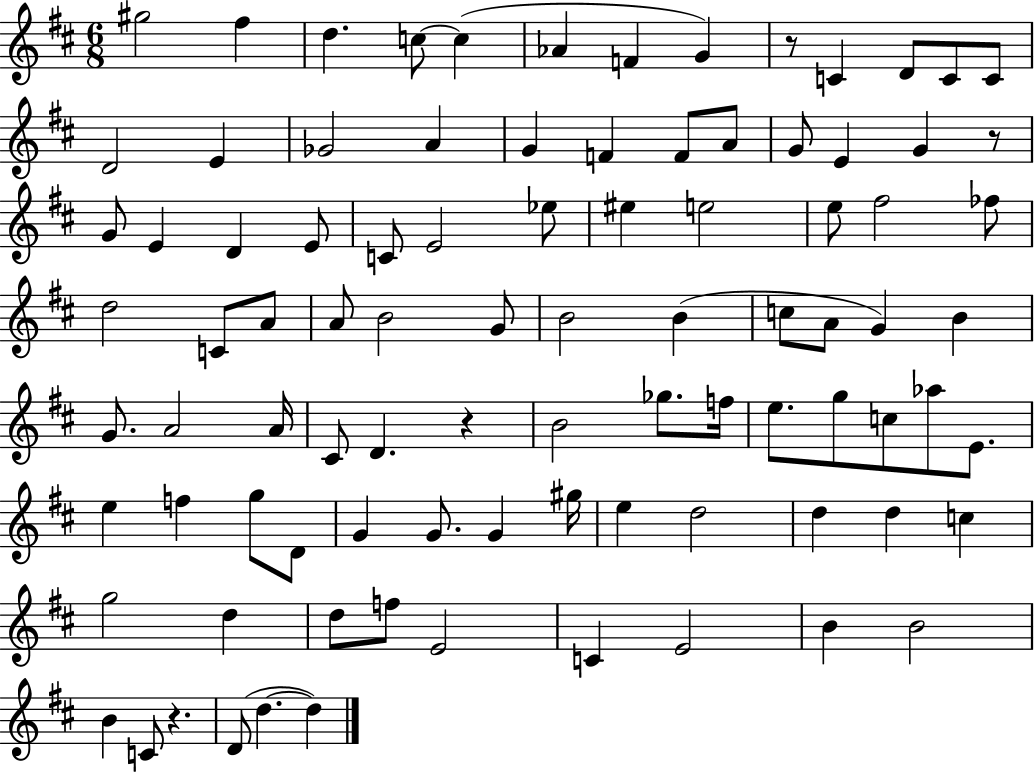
{
  \clef treble
  \numericTimeSignature
  \time 6/8
  \key d \major
  gis''2 fis''4 | d''4. c''8~ c''4( | aes'4 f'4 g'4) | r8 c'4 d'8 c'8 c'8 | \break d'2 e'4 | ges'2 a'4 | g'4 f'4 f'8 a'8 | g'8 e'4 g'4 r8 | \break g'8 e'4 d'4 e'8 | c'8 e'2 ees''8 | eis''4 e''2 | e''8 fis''2 fes''8 | \break d''2 c'8 a'8 | a'8 b'2 g'8 | b'2 b'4( | c''8 a'8 g'4) b'4 | \break g'8. a'2 a'16 | cis'8 d'4. r4 | b'2 ges''8. f''16 | e''8. g''8 c''8 aes''8 e'8. | \break e''4 f''4 g''8 d'8 | g'4 g'8. g'4 gis''16 | e''4 d''2 | d''4 d''4 c''4 | \break g''2 d''4 | d''8 f''8 e'2 | c'4 e'2 | b'4 b'2 | \break b'4 c'8 r4. | d'8( d''4.~ d''4) | \bar "|."
}